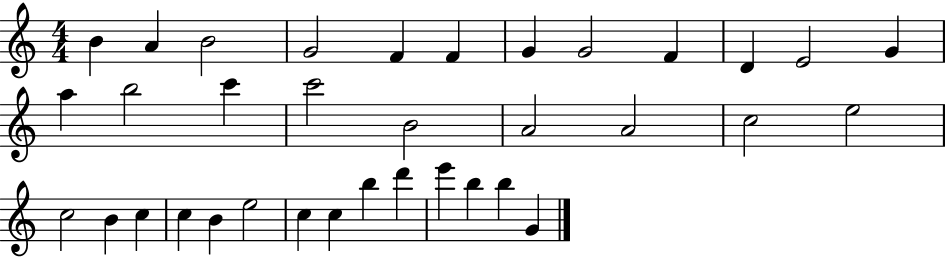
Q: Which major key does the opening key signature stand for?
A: C major